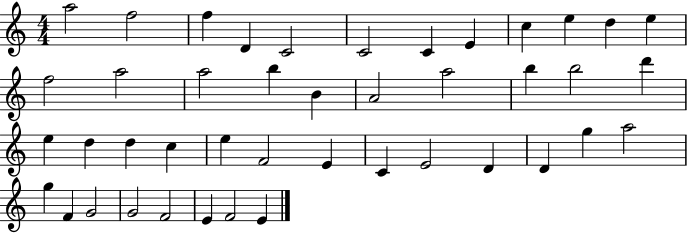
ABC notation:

X:1
T:
M:4/4
L:1/8
K:C
a4 f4 | f2 D2 C4 | C4 C2 E2 | c2 e2 d2 e2 |
f4 a4 | a4 b2 B2 | A4 a4 | b2 b4 d'2 |
e2 d2 d2 c2 | e2 F4 E2 | C2 E4 D2 | D2 g2 a4 |
g2 F2 G4 | G4 F4 | E2 F4 E2 |]